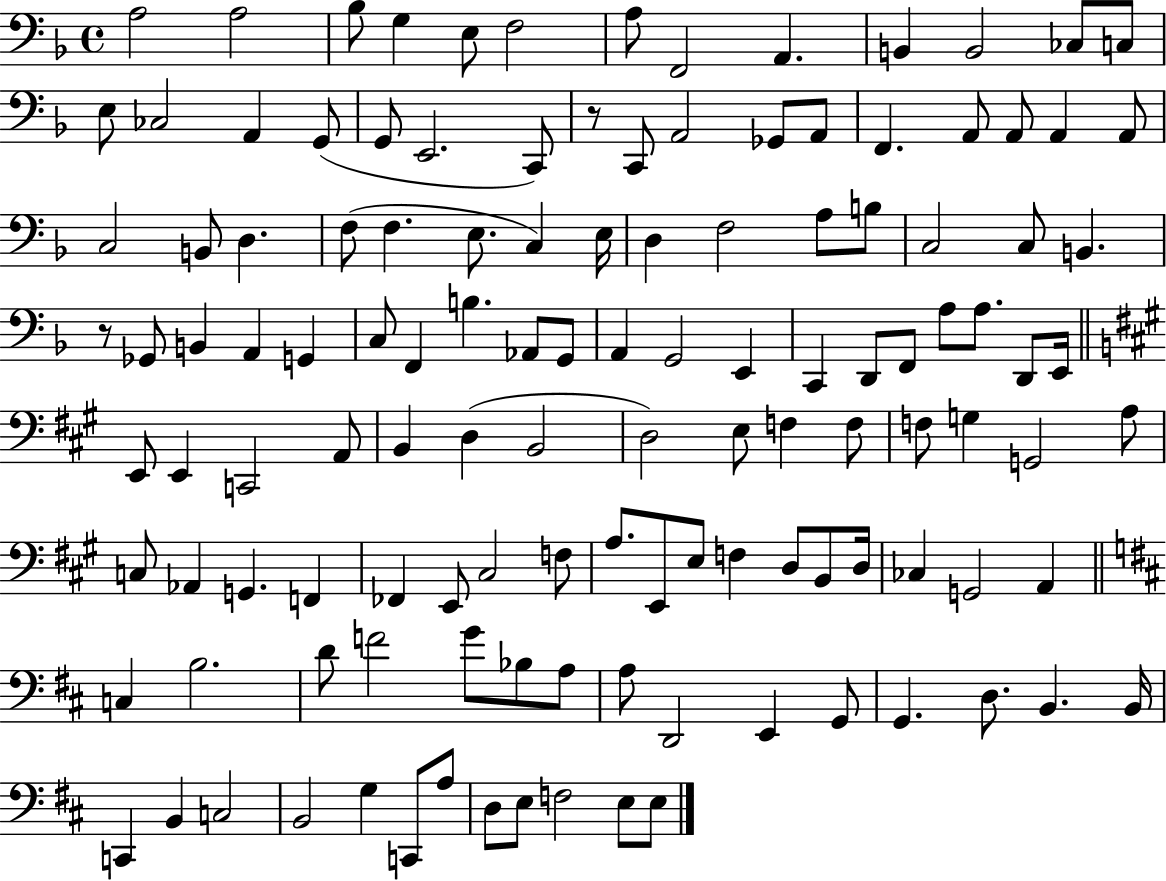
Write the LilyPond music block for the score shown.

{
  \clef bass
  \time 4/4
  \defaultTimeSignature
  \key f \major
  a2 a2 | bes8 g4 e8 f2 | a8 f,2 a,4. | b,4 b,2 ces8 c8 | \break e8 ces2 a,4 g,8( | g,8 e,2. c,8) | r8 c,8 a,2 ges,8 a,8 | f,4. a,8 a,8 a,4 a,8 | \break c2 b,8 d4. | f8( f4. e8. c4) e16 | d4 f2 a8 b8 | c2 c8 b,4. | \break r8 ges,8 b,4 a,4 g,4 | c8 f,4 b4. aes,8 g,8 | a,4 g,2 e,4 | c,4 d,8 f,8 a8 a8. d,8 e,16 | \break \bar "||" \break \key a \major e,8 e,4 c,2 a,8 | b,4 d4( b,2 | d2) e8 f4 f8 | f8 g4 g,2 a8 | \break c8 aes,4 g,4. f,4 | fes,4 e,8 cis2 f8 | a8. e,8 e8 f4 d8 b,8 d16 | ces4 g,2 a,4 | \break \bar "||" \break \key d \major c4 b2. | d'8 f'2 g'8 bes8 a8 | a8 d,2 e,4 g,8 | g,4. d8. b,4. b,16 | \break c,4 b,4 c2 | b,2 g4 c,8 a8 | d8 e8 f2 e8 e8 | \bar "|."
}